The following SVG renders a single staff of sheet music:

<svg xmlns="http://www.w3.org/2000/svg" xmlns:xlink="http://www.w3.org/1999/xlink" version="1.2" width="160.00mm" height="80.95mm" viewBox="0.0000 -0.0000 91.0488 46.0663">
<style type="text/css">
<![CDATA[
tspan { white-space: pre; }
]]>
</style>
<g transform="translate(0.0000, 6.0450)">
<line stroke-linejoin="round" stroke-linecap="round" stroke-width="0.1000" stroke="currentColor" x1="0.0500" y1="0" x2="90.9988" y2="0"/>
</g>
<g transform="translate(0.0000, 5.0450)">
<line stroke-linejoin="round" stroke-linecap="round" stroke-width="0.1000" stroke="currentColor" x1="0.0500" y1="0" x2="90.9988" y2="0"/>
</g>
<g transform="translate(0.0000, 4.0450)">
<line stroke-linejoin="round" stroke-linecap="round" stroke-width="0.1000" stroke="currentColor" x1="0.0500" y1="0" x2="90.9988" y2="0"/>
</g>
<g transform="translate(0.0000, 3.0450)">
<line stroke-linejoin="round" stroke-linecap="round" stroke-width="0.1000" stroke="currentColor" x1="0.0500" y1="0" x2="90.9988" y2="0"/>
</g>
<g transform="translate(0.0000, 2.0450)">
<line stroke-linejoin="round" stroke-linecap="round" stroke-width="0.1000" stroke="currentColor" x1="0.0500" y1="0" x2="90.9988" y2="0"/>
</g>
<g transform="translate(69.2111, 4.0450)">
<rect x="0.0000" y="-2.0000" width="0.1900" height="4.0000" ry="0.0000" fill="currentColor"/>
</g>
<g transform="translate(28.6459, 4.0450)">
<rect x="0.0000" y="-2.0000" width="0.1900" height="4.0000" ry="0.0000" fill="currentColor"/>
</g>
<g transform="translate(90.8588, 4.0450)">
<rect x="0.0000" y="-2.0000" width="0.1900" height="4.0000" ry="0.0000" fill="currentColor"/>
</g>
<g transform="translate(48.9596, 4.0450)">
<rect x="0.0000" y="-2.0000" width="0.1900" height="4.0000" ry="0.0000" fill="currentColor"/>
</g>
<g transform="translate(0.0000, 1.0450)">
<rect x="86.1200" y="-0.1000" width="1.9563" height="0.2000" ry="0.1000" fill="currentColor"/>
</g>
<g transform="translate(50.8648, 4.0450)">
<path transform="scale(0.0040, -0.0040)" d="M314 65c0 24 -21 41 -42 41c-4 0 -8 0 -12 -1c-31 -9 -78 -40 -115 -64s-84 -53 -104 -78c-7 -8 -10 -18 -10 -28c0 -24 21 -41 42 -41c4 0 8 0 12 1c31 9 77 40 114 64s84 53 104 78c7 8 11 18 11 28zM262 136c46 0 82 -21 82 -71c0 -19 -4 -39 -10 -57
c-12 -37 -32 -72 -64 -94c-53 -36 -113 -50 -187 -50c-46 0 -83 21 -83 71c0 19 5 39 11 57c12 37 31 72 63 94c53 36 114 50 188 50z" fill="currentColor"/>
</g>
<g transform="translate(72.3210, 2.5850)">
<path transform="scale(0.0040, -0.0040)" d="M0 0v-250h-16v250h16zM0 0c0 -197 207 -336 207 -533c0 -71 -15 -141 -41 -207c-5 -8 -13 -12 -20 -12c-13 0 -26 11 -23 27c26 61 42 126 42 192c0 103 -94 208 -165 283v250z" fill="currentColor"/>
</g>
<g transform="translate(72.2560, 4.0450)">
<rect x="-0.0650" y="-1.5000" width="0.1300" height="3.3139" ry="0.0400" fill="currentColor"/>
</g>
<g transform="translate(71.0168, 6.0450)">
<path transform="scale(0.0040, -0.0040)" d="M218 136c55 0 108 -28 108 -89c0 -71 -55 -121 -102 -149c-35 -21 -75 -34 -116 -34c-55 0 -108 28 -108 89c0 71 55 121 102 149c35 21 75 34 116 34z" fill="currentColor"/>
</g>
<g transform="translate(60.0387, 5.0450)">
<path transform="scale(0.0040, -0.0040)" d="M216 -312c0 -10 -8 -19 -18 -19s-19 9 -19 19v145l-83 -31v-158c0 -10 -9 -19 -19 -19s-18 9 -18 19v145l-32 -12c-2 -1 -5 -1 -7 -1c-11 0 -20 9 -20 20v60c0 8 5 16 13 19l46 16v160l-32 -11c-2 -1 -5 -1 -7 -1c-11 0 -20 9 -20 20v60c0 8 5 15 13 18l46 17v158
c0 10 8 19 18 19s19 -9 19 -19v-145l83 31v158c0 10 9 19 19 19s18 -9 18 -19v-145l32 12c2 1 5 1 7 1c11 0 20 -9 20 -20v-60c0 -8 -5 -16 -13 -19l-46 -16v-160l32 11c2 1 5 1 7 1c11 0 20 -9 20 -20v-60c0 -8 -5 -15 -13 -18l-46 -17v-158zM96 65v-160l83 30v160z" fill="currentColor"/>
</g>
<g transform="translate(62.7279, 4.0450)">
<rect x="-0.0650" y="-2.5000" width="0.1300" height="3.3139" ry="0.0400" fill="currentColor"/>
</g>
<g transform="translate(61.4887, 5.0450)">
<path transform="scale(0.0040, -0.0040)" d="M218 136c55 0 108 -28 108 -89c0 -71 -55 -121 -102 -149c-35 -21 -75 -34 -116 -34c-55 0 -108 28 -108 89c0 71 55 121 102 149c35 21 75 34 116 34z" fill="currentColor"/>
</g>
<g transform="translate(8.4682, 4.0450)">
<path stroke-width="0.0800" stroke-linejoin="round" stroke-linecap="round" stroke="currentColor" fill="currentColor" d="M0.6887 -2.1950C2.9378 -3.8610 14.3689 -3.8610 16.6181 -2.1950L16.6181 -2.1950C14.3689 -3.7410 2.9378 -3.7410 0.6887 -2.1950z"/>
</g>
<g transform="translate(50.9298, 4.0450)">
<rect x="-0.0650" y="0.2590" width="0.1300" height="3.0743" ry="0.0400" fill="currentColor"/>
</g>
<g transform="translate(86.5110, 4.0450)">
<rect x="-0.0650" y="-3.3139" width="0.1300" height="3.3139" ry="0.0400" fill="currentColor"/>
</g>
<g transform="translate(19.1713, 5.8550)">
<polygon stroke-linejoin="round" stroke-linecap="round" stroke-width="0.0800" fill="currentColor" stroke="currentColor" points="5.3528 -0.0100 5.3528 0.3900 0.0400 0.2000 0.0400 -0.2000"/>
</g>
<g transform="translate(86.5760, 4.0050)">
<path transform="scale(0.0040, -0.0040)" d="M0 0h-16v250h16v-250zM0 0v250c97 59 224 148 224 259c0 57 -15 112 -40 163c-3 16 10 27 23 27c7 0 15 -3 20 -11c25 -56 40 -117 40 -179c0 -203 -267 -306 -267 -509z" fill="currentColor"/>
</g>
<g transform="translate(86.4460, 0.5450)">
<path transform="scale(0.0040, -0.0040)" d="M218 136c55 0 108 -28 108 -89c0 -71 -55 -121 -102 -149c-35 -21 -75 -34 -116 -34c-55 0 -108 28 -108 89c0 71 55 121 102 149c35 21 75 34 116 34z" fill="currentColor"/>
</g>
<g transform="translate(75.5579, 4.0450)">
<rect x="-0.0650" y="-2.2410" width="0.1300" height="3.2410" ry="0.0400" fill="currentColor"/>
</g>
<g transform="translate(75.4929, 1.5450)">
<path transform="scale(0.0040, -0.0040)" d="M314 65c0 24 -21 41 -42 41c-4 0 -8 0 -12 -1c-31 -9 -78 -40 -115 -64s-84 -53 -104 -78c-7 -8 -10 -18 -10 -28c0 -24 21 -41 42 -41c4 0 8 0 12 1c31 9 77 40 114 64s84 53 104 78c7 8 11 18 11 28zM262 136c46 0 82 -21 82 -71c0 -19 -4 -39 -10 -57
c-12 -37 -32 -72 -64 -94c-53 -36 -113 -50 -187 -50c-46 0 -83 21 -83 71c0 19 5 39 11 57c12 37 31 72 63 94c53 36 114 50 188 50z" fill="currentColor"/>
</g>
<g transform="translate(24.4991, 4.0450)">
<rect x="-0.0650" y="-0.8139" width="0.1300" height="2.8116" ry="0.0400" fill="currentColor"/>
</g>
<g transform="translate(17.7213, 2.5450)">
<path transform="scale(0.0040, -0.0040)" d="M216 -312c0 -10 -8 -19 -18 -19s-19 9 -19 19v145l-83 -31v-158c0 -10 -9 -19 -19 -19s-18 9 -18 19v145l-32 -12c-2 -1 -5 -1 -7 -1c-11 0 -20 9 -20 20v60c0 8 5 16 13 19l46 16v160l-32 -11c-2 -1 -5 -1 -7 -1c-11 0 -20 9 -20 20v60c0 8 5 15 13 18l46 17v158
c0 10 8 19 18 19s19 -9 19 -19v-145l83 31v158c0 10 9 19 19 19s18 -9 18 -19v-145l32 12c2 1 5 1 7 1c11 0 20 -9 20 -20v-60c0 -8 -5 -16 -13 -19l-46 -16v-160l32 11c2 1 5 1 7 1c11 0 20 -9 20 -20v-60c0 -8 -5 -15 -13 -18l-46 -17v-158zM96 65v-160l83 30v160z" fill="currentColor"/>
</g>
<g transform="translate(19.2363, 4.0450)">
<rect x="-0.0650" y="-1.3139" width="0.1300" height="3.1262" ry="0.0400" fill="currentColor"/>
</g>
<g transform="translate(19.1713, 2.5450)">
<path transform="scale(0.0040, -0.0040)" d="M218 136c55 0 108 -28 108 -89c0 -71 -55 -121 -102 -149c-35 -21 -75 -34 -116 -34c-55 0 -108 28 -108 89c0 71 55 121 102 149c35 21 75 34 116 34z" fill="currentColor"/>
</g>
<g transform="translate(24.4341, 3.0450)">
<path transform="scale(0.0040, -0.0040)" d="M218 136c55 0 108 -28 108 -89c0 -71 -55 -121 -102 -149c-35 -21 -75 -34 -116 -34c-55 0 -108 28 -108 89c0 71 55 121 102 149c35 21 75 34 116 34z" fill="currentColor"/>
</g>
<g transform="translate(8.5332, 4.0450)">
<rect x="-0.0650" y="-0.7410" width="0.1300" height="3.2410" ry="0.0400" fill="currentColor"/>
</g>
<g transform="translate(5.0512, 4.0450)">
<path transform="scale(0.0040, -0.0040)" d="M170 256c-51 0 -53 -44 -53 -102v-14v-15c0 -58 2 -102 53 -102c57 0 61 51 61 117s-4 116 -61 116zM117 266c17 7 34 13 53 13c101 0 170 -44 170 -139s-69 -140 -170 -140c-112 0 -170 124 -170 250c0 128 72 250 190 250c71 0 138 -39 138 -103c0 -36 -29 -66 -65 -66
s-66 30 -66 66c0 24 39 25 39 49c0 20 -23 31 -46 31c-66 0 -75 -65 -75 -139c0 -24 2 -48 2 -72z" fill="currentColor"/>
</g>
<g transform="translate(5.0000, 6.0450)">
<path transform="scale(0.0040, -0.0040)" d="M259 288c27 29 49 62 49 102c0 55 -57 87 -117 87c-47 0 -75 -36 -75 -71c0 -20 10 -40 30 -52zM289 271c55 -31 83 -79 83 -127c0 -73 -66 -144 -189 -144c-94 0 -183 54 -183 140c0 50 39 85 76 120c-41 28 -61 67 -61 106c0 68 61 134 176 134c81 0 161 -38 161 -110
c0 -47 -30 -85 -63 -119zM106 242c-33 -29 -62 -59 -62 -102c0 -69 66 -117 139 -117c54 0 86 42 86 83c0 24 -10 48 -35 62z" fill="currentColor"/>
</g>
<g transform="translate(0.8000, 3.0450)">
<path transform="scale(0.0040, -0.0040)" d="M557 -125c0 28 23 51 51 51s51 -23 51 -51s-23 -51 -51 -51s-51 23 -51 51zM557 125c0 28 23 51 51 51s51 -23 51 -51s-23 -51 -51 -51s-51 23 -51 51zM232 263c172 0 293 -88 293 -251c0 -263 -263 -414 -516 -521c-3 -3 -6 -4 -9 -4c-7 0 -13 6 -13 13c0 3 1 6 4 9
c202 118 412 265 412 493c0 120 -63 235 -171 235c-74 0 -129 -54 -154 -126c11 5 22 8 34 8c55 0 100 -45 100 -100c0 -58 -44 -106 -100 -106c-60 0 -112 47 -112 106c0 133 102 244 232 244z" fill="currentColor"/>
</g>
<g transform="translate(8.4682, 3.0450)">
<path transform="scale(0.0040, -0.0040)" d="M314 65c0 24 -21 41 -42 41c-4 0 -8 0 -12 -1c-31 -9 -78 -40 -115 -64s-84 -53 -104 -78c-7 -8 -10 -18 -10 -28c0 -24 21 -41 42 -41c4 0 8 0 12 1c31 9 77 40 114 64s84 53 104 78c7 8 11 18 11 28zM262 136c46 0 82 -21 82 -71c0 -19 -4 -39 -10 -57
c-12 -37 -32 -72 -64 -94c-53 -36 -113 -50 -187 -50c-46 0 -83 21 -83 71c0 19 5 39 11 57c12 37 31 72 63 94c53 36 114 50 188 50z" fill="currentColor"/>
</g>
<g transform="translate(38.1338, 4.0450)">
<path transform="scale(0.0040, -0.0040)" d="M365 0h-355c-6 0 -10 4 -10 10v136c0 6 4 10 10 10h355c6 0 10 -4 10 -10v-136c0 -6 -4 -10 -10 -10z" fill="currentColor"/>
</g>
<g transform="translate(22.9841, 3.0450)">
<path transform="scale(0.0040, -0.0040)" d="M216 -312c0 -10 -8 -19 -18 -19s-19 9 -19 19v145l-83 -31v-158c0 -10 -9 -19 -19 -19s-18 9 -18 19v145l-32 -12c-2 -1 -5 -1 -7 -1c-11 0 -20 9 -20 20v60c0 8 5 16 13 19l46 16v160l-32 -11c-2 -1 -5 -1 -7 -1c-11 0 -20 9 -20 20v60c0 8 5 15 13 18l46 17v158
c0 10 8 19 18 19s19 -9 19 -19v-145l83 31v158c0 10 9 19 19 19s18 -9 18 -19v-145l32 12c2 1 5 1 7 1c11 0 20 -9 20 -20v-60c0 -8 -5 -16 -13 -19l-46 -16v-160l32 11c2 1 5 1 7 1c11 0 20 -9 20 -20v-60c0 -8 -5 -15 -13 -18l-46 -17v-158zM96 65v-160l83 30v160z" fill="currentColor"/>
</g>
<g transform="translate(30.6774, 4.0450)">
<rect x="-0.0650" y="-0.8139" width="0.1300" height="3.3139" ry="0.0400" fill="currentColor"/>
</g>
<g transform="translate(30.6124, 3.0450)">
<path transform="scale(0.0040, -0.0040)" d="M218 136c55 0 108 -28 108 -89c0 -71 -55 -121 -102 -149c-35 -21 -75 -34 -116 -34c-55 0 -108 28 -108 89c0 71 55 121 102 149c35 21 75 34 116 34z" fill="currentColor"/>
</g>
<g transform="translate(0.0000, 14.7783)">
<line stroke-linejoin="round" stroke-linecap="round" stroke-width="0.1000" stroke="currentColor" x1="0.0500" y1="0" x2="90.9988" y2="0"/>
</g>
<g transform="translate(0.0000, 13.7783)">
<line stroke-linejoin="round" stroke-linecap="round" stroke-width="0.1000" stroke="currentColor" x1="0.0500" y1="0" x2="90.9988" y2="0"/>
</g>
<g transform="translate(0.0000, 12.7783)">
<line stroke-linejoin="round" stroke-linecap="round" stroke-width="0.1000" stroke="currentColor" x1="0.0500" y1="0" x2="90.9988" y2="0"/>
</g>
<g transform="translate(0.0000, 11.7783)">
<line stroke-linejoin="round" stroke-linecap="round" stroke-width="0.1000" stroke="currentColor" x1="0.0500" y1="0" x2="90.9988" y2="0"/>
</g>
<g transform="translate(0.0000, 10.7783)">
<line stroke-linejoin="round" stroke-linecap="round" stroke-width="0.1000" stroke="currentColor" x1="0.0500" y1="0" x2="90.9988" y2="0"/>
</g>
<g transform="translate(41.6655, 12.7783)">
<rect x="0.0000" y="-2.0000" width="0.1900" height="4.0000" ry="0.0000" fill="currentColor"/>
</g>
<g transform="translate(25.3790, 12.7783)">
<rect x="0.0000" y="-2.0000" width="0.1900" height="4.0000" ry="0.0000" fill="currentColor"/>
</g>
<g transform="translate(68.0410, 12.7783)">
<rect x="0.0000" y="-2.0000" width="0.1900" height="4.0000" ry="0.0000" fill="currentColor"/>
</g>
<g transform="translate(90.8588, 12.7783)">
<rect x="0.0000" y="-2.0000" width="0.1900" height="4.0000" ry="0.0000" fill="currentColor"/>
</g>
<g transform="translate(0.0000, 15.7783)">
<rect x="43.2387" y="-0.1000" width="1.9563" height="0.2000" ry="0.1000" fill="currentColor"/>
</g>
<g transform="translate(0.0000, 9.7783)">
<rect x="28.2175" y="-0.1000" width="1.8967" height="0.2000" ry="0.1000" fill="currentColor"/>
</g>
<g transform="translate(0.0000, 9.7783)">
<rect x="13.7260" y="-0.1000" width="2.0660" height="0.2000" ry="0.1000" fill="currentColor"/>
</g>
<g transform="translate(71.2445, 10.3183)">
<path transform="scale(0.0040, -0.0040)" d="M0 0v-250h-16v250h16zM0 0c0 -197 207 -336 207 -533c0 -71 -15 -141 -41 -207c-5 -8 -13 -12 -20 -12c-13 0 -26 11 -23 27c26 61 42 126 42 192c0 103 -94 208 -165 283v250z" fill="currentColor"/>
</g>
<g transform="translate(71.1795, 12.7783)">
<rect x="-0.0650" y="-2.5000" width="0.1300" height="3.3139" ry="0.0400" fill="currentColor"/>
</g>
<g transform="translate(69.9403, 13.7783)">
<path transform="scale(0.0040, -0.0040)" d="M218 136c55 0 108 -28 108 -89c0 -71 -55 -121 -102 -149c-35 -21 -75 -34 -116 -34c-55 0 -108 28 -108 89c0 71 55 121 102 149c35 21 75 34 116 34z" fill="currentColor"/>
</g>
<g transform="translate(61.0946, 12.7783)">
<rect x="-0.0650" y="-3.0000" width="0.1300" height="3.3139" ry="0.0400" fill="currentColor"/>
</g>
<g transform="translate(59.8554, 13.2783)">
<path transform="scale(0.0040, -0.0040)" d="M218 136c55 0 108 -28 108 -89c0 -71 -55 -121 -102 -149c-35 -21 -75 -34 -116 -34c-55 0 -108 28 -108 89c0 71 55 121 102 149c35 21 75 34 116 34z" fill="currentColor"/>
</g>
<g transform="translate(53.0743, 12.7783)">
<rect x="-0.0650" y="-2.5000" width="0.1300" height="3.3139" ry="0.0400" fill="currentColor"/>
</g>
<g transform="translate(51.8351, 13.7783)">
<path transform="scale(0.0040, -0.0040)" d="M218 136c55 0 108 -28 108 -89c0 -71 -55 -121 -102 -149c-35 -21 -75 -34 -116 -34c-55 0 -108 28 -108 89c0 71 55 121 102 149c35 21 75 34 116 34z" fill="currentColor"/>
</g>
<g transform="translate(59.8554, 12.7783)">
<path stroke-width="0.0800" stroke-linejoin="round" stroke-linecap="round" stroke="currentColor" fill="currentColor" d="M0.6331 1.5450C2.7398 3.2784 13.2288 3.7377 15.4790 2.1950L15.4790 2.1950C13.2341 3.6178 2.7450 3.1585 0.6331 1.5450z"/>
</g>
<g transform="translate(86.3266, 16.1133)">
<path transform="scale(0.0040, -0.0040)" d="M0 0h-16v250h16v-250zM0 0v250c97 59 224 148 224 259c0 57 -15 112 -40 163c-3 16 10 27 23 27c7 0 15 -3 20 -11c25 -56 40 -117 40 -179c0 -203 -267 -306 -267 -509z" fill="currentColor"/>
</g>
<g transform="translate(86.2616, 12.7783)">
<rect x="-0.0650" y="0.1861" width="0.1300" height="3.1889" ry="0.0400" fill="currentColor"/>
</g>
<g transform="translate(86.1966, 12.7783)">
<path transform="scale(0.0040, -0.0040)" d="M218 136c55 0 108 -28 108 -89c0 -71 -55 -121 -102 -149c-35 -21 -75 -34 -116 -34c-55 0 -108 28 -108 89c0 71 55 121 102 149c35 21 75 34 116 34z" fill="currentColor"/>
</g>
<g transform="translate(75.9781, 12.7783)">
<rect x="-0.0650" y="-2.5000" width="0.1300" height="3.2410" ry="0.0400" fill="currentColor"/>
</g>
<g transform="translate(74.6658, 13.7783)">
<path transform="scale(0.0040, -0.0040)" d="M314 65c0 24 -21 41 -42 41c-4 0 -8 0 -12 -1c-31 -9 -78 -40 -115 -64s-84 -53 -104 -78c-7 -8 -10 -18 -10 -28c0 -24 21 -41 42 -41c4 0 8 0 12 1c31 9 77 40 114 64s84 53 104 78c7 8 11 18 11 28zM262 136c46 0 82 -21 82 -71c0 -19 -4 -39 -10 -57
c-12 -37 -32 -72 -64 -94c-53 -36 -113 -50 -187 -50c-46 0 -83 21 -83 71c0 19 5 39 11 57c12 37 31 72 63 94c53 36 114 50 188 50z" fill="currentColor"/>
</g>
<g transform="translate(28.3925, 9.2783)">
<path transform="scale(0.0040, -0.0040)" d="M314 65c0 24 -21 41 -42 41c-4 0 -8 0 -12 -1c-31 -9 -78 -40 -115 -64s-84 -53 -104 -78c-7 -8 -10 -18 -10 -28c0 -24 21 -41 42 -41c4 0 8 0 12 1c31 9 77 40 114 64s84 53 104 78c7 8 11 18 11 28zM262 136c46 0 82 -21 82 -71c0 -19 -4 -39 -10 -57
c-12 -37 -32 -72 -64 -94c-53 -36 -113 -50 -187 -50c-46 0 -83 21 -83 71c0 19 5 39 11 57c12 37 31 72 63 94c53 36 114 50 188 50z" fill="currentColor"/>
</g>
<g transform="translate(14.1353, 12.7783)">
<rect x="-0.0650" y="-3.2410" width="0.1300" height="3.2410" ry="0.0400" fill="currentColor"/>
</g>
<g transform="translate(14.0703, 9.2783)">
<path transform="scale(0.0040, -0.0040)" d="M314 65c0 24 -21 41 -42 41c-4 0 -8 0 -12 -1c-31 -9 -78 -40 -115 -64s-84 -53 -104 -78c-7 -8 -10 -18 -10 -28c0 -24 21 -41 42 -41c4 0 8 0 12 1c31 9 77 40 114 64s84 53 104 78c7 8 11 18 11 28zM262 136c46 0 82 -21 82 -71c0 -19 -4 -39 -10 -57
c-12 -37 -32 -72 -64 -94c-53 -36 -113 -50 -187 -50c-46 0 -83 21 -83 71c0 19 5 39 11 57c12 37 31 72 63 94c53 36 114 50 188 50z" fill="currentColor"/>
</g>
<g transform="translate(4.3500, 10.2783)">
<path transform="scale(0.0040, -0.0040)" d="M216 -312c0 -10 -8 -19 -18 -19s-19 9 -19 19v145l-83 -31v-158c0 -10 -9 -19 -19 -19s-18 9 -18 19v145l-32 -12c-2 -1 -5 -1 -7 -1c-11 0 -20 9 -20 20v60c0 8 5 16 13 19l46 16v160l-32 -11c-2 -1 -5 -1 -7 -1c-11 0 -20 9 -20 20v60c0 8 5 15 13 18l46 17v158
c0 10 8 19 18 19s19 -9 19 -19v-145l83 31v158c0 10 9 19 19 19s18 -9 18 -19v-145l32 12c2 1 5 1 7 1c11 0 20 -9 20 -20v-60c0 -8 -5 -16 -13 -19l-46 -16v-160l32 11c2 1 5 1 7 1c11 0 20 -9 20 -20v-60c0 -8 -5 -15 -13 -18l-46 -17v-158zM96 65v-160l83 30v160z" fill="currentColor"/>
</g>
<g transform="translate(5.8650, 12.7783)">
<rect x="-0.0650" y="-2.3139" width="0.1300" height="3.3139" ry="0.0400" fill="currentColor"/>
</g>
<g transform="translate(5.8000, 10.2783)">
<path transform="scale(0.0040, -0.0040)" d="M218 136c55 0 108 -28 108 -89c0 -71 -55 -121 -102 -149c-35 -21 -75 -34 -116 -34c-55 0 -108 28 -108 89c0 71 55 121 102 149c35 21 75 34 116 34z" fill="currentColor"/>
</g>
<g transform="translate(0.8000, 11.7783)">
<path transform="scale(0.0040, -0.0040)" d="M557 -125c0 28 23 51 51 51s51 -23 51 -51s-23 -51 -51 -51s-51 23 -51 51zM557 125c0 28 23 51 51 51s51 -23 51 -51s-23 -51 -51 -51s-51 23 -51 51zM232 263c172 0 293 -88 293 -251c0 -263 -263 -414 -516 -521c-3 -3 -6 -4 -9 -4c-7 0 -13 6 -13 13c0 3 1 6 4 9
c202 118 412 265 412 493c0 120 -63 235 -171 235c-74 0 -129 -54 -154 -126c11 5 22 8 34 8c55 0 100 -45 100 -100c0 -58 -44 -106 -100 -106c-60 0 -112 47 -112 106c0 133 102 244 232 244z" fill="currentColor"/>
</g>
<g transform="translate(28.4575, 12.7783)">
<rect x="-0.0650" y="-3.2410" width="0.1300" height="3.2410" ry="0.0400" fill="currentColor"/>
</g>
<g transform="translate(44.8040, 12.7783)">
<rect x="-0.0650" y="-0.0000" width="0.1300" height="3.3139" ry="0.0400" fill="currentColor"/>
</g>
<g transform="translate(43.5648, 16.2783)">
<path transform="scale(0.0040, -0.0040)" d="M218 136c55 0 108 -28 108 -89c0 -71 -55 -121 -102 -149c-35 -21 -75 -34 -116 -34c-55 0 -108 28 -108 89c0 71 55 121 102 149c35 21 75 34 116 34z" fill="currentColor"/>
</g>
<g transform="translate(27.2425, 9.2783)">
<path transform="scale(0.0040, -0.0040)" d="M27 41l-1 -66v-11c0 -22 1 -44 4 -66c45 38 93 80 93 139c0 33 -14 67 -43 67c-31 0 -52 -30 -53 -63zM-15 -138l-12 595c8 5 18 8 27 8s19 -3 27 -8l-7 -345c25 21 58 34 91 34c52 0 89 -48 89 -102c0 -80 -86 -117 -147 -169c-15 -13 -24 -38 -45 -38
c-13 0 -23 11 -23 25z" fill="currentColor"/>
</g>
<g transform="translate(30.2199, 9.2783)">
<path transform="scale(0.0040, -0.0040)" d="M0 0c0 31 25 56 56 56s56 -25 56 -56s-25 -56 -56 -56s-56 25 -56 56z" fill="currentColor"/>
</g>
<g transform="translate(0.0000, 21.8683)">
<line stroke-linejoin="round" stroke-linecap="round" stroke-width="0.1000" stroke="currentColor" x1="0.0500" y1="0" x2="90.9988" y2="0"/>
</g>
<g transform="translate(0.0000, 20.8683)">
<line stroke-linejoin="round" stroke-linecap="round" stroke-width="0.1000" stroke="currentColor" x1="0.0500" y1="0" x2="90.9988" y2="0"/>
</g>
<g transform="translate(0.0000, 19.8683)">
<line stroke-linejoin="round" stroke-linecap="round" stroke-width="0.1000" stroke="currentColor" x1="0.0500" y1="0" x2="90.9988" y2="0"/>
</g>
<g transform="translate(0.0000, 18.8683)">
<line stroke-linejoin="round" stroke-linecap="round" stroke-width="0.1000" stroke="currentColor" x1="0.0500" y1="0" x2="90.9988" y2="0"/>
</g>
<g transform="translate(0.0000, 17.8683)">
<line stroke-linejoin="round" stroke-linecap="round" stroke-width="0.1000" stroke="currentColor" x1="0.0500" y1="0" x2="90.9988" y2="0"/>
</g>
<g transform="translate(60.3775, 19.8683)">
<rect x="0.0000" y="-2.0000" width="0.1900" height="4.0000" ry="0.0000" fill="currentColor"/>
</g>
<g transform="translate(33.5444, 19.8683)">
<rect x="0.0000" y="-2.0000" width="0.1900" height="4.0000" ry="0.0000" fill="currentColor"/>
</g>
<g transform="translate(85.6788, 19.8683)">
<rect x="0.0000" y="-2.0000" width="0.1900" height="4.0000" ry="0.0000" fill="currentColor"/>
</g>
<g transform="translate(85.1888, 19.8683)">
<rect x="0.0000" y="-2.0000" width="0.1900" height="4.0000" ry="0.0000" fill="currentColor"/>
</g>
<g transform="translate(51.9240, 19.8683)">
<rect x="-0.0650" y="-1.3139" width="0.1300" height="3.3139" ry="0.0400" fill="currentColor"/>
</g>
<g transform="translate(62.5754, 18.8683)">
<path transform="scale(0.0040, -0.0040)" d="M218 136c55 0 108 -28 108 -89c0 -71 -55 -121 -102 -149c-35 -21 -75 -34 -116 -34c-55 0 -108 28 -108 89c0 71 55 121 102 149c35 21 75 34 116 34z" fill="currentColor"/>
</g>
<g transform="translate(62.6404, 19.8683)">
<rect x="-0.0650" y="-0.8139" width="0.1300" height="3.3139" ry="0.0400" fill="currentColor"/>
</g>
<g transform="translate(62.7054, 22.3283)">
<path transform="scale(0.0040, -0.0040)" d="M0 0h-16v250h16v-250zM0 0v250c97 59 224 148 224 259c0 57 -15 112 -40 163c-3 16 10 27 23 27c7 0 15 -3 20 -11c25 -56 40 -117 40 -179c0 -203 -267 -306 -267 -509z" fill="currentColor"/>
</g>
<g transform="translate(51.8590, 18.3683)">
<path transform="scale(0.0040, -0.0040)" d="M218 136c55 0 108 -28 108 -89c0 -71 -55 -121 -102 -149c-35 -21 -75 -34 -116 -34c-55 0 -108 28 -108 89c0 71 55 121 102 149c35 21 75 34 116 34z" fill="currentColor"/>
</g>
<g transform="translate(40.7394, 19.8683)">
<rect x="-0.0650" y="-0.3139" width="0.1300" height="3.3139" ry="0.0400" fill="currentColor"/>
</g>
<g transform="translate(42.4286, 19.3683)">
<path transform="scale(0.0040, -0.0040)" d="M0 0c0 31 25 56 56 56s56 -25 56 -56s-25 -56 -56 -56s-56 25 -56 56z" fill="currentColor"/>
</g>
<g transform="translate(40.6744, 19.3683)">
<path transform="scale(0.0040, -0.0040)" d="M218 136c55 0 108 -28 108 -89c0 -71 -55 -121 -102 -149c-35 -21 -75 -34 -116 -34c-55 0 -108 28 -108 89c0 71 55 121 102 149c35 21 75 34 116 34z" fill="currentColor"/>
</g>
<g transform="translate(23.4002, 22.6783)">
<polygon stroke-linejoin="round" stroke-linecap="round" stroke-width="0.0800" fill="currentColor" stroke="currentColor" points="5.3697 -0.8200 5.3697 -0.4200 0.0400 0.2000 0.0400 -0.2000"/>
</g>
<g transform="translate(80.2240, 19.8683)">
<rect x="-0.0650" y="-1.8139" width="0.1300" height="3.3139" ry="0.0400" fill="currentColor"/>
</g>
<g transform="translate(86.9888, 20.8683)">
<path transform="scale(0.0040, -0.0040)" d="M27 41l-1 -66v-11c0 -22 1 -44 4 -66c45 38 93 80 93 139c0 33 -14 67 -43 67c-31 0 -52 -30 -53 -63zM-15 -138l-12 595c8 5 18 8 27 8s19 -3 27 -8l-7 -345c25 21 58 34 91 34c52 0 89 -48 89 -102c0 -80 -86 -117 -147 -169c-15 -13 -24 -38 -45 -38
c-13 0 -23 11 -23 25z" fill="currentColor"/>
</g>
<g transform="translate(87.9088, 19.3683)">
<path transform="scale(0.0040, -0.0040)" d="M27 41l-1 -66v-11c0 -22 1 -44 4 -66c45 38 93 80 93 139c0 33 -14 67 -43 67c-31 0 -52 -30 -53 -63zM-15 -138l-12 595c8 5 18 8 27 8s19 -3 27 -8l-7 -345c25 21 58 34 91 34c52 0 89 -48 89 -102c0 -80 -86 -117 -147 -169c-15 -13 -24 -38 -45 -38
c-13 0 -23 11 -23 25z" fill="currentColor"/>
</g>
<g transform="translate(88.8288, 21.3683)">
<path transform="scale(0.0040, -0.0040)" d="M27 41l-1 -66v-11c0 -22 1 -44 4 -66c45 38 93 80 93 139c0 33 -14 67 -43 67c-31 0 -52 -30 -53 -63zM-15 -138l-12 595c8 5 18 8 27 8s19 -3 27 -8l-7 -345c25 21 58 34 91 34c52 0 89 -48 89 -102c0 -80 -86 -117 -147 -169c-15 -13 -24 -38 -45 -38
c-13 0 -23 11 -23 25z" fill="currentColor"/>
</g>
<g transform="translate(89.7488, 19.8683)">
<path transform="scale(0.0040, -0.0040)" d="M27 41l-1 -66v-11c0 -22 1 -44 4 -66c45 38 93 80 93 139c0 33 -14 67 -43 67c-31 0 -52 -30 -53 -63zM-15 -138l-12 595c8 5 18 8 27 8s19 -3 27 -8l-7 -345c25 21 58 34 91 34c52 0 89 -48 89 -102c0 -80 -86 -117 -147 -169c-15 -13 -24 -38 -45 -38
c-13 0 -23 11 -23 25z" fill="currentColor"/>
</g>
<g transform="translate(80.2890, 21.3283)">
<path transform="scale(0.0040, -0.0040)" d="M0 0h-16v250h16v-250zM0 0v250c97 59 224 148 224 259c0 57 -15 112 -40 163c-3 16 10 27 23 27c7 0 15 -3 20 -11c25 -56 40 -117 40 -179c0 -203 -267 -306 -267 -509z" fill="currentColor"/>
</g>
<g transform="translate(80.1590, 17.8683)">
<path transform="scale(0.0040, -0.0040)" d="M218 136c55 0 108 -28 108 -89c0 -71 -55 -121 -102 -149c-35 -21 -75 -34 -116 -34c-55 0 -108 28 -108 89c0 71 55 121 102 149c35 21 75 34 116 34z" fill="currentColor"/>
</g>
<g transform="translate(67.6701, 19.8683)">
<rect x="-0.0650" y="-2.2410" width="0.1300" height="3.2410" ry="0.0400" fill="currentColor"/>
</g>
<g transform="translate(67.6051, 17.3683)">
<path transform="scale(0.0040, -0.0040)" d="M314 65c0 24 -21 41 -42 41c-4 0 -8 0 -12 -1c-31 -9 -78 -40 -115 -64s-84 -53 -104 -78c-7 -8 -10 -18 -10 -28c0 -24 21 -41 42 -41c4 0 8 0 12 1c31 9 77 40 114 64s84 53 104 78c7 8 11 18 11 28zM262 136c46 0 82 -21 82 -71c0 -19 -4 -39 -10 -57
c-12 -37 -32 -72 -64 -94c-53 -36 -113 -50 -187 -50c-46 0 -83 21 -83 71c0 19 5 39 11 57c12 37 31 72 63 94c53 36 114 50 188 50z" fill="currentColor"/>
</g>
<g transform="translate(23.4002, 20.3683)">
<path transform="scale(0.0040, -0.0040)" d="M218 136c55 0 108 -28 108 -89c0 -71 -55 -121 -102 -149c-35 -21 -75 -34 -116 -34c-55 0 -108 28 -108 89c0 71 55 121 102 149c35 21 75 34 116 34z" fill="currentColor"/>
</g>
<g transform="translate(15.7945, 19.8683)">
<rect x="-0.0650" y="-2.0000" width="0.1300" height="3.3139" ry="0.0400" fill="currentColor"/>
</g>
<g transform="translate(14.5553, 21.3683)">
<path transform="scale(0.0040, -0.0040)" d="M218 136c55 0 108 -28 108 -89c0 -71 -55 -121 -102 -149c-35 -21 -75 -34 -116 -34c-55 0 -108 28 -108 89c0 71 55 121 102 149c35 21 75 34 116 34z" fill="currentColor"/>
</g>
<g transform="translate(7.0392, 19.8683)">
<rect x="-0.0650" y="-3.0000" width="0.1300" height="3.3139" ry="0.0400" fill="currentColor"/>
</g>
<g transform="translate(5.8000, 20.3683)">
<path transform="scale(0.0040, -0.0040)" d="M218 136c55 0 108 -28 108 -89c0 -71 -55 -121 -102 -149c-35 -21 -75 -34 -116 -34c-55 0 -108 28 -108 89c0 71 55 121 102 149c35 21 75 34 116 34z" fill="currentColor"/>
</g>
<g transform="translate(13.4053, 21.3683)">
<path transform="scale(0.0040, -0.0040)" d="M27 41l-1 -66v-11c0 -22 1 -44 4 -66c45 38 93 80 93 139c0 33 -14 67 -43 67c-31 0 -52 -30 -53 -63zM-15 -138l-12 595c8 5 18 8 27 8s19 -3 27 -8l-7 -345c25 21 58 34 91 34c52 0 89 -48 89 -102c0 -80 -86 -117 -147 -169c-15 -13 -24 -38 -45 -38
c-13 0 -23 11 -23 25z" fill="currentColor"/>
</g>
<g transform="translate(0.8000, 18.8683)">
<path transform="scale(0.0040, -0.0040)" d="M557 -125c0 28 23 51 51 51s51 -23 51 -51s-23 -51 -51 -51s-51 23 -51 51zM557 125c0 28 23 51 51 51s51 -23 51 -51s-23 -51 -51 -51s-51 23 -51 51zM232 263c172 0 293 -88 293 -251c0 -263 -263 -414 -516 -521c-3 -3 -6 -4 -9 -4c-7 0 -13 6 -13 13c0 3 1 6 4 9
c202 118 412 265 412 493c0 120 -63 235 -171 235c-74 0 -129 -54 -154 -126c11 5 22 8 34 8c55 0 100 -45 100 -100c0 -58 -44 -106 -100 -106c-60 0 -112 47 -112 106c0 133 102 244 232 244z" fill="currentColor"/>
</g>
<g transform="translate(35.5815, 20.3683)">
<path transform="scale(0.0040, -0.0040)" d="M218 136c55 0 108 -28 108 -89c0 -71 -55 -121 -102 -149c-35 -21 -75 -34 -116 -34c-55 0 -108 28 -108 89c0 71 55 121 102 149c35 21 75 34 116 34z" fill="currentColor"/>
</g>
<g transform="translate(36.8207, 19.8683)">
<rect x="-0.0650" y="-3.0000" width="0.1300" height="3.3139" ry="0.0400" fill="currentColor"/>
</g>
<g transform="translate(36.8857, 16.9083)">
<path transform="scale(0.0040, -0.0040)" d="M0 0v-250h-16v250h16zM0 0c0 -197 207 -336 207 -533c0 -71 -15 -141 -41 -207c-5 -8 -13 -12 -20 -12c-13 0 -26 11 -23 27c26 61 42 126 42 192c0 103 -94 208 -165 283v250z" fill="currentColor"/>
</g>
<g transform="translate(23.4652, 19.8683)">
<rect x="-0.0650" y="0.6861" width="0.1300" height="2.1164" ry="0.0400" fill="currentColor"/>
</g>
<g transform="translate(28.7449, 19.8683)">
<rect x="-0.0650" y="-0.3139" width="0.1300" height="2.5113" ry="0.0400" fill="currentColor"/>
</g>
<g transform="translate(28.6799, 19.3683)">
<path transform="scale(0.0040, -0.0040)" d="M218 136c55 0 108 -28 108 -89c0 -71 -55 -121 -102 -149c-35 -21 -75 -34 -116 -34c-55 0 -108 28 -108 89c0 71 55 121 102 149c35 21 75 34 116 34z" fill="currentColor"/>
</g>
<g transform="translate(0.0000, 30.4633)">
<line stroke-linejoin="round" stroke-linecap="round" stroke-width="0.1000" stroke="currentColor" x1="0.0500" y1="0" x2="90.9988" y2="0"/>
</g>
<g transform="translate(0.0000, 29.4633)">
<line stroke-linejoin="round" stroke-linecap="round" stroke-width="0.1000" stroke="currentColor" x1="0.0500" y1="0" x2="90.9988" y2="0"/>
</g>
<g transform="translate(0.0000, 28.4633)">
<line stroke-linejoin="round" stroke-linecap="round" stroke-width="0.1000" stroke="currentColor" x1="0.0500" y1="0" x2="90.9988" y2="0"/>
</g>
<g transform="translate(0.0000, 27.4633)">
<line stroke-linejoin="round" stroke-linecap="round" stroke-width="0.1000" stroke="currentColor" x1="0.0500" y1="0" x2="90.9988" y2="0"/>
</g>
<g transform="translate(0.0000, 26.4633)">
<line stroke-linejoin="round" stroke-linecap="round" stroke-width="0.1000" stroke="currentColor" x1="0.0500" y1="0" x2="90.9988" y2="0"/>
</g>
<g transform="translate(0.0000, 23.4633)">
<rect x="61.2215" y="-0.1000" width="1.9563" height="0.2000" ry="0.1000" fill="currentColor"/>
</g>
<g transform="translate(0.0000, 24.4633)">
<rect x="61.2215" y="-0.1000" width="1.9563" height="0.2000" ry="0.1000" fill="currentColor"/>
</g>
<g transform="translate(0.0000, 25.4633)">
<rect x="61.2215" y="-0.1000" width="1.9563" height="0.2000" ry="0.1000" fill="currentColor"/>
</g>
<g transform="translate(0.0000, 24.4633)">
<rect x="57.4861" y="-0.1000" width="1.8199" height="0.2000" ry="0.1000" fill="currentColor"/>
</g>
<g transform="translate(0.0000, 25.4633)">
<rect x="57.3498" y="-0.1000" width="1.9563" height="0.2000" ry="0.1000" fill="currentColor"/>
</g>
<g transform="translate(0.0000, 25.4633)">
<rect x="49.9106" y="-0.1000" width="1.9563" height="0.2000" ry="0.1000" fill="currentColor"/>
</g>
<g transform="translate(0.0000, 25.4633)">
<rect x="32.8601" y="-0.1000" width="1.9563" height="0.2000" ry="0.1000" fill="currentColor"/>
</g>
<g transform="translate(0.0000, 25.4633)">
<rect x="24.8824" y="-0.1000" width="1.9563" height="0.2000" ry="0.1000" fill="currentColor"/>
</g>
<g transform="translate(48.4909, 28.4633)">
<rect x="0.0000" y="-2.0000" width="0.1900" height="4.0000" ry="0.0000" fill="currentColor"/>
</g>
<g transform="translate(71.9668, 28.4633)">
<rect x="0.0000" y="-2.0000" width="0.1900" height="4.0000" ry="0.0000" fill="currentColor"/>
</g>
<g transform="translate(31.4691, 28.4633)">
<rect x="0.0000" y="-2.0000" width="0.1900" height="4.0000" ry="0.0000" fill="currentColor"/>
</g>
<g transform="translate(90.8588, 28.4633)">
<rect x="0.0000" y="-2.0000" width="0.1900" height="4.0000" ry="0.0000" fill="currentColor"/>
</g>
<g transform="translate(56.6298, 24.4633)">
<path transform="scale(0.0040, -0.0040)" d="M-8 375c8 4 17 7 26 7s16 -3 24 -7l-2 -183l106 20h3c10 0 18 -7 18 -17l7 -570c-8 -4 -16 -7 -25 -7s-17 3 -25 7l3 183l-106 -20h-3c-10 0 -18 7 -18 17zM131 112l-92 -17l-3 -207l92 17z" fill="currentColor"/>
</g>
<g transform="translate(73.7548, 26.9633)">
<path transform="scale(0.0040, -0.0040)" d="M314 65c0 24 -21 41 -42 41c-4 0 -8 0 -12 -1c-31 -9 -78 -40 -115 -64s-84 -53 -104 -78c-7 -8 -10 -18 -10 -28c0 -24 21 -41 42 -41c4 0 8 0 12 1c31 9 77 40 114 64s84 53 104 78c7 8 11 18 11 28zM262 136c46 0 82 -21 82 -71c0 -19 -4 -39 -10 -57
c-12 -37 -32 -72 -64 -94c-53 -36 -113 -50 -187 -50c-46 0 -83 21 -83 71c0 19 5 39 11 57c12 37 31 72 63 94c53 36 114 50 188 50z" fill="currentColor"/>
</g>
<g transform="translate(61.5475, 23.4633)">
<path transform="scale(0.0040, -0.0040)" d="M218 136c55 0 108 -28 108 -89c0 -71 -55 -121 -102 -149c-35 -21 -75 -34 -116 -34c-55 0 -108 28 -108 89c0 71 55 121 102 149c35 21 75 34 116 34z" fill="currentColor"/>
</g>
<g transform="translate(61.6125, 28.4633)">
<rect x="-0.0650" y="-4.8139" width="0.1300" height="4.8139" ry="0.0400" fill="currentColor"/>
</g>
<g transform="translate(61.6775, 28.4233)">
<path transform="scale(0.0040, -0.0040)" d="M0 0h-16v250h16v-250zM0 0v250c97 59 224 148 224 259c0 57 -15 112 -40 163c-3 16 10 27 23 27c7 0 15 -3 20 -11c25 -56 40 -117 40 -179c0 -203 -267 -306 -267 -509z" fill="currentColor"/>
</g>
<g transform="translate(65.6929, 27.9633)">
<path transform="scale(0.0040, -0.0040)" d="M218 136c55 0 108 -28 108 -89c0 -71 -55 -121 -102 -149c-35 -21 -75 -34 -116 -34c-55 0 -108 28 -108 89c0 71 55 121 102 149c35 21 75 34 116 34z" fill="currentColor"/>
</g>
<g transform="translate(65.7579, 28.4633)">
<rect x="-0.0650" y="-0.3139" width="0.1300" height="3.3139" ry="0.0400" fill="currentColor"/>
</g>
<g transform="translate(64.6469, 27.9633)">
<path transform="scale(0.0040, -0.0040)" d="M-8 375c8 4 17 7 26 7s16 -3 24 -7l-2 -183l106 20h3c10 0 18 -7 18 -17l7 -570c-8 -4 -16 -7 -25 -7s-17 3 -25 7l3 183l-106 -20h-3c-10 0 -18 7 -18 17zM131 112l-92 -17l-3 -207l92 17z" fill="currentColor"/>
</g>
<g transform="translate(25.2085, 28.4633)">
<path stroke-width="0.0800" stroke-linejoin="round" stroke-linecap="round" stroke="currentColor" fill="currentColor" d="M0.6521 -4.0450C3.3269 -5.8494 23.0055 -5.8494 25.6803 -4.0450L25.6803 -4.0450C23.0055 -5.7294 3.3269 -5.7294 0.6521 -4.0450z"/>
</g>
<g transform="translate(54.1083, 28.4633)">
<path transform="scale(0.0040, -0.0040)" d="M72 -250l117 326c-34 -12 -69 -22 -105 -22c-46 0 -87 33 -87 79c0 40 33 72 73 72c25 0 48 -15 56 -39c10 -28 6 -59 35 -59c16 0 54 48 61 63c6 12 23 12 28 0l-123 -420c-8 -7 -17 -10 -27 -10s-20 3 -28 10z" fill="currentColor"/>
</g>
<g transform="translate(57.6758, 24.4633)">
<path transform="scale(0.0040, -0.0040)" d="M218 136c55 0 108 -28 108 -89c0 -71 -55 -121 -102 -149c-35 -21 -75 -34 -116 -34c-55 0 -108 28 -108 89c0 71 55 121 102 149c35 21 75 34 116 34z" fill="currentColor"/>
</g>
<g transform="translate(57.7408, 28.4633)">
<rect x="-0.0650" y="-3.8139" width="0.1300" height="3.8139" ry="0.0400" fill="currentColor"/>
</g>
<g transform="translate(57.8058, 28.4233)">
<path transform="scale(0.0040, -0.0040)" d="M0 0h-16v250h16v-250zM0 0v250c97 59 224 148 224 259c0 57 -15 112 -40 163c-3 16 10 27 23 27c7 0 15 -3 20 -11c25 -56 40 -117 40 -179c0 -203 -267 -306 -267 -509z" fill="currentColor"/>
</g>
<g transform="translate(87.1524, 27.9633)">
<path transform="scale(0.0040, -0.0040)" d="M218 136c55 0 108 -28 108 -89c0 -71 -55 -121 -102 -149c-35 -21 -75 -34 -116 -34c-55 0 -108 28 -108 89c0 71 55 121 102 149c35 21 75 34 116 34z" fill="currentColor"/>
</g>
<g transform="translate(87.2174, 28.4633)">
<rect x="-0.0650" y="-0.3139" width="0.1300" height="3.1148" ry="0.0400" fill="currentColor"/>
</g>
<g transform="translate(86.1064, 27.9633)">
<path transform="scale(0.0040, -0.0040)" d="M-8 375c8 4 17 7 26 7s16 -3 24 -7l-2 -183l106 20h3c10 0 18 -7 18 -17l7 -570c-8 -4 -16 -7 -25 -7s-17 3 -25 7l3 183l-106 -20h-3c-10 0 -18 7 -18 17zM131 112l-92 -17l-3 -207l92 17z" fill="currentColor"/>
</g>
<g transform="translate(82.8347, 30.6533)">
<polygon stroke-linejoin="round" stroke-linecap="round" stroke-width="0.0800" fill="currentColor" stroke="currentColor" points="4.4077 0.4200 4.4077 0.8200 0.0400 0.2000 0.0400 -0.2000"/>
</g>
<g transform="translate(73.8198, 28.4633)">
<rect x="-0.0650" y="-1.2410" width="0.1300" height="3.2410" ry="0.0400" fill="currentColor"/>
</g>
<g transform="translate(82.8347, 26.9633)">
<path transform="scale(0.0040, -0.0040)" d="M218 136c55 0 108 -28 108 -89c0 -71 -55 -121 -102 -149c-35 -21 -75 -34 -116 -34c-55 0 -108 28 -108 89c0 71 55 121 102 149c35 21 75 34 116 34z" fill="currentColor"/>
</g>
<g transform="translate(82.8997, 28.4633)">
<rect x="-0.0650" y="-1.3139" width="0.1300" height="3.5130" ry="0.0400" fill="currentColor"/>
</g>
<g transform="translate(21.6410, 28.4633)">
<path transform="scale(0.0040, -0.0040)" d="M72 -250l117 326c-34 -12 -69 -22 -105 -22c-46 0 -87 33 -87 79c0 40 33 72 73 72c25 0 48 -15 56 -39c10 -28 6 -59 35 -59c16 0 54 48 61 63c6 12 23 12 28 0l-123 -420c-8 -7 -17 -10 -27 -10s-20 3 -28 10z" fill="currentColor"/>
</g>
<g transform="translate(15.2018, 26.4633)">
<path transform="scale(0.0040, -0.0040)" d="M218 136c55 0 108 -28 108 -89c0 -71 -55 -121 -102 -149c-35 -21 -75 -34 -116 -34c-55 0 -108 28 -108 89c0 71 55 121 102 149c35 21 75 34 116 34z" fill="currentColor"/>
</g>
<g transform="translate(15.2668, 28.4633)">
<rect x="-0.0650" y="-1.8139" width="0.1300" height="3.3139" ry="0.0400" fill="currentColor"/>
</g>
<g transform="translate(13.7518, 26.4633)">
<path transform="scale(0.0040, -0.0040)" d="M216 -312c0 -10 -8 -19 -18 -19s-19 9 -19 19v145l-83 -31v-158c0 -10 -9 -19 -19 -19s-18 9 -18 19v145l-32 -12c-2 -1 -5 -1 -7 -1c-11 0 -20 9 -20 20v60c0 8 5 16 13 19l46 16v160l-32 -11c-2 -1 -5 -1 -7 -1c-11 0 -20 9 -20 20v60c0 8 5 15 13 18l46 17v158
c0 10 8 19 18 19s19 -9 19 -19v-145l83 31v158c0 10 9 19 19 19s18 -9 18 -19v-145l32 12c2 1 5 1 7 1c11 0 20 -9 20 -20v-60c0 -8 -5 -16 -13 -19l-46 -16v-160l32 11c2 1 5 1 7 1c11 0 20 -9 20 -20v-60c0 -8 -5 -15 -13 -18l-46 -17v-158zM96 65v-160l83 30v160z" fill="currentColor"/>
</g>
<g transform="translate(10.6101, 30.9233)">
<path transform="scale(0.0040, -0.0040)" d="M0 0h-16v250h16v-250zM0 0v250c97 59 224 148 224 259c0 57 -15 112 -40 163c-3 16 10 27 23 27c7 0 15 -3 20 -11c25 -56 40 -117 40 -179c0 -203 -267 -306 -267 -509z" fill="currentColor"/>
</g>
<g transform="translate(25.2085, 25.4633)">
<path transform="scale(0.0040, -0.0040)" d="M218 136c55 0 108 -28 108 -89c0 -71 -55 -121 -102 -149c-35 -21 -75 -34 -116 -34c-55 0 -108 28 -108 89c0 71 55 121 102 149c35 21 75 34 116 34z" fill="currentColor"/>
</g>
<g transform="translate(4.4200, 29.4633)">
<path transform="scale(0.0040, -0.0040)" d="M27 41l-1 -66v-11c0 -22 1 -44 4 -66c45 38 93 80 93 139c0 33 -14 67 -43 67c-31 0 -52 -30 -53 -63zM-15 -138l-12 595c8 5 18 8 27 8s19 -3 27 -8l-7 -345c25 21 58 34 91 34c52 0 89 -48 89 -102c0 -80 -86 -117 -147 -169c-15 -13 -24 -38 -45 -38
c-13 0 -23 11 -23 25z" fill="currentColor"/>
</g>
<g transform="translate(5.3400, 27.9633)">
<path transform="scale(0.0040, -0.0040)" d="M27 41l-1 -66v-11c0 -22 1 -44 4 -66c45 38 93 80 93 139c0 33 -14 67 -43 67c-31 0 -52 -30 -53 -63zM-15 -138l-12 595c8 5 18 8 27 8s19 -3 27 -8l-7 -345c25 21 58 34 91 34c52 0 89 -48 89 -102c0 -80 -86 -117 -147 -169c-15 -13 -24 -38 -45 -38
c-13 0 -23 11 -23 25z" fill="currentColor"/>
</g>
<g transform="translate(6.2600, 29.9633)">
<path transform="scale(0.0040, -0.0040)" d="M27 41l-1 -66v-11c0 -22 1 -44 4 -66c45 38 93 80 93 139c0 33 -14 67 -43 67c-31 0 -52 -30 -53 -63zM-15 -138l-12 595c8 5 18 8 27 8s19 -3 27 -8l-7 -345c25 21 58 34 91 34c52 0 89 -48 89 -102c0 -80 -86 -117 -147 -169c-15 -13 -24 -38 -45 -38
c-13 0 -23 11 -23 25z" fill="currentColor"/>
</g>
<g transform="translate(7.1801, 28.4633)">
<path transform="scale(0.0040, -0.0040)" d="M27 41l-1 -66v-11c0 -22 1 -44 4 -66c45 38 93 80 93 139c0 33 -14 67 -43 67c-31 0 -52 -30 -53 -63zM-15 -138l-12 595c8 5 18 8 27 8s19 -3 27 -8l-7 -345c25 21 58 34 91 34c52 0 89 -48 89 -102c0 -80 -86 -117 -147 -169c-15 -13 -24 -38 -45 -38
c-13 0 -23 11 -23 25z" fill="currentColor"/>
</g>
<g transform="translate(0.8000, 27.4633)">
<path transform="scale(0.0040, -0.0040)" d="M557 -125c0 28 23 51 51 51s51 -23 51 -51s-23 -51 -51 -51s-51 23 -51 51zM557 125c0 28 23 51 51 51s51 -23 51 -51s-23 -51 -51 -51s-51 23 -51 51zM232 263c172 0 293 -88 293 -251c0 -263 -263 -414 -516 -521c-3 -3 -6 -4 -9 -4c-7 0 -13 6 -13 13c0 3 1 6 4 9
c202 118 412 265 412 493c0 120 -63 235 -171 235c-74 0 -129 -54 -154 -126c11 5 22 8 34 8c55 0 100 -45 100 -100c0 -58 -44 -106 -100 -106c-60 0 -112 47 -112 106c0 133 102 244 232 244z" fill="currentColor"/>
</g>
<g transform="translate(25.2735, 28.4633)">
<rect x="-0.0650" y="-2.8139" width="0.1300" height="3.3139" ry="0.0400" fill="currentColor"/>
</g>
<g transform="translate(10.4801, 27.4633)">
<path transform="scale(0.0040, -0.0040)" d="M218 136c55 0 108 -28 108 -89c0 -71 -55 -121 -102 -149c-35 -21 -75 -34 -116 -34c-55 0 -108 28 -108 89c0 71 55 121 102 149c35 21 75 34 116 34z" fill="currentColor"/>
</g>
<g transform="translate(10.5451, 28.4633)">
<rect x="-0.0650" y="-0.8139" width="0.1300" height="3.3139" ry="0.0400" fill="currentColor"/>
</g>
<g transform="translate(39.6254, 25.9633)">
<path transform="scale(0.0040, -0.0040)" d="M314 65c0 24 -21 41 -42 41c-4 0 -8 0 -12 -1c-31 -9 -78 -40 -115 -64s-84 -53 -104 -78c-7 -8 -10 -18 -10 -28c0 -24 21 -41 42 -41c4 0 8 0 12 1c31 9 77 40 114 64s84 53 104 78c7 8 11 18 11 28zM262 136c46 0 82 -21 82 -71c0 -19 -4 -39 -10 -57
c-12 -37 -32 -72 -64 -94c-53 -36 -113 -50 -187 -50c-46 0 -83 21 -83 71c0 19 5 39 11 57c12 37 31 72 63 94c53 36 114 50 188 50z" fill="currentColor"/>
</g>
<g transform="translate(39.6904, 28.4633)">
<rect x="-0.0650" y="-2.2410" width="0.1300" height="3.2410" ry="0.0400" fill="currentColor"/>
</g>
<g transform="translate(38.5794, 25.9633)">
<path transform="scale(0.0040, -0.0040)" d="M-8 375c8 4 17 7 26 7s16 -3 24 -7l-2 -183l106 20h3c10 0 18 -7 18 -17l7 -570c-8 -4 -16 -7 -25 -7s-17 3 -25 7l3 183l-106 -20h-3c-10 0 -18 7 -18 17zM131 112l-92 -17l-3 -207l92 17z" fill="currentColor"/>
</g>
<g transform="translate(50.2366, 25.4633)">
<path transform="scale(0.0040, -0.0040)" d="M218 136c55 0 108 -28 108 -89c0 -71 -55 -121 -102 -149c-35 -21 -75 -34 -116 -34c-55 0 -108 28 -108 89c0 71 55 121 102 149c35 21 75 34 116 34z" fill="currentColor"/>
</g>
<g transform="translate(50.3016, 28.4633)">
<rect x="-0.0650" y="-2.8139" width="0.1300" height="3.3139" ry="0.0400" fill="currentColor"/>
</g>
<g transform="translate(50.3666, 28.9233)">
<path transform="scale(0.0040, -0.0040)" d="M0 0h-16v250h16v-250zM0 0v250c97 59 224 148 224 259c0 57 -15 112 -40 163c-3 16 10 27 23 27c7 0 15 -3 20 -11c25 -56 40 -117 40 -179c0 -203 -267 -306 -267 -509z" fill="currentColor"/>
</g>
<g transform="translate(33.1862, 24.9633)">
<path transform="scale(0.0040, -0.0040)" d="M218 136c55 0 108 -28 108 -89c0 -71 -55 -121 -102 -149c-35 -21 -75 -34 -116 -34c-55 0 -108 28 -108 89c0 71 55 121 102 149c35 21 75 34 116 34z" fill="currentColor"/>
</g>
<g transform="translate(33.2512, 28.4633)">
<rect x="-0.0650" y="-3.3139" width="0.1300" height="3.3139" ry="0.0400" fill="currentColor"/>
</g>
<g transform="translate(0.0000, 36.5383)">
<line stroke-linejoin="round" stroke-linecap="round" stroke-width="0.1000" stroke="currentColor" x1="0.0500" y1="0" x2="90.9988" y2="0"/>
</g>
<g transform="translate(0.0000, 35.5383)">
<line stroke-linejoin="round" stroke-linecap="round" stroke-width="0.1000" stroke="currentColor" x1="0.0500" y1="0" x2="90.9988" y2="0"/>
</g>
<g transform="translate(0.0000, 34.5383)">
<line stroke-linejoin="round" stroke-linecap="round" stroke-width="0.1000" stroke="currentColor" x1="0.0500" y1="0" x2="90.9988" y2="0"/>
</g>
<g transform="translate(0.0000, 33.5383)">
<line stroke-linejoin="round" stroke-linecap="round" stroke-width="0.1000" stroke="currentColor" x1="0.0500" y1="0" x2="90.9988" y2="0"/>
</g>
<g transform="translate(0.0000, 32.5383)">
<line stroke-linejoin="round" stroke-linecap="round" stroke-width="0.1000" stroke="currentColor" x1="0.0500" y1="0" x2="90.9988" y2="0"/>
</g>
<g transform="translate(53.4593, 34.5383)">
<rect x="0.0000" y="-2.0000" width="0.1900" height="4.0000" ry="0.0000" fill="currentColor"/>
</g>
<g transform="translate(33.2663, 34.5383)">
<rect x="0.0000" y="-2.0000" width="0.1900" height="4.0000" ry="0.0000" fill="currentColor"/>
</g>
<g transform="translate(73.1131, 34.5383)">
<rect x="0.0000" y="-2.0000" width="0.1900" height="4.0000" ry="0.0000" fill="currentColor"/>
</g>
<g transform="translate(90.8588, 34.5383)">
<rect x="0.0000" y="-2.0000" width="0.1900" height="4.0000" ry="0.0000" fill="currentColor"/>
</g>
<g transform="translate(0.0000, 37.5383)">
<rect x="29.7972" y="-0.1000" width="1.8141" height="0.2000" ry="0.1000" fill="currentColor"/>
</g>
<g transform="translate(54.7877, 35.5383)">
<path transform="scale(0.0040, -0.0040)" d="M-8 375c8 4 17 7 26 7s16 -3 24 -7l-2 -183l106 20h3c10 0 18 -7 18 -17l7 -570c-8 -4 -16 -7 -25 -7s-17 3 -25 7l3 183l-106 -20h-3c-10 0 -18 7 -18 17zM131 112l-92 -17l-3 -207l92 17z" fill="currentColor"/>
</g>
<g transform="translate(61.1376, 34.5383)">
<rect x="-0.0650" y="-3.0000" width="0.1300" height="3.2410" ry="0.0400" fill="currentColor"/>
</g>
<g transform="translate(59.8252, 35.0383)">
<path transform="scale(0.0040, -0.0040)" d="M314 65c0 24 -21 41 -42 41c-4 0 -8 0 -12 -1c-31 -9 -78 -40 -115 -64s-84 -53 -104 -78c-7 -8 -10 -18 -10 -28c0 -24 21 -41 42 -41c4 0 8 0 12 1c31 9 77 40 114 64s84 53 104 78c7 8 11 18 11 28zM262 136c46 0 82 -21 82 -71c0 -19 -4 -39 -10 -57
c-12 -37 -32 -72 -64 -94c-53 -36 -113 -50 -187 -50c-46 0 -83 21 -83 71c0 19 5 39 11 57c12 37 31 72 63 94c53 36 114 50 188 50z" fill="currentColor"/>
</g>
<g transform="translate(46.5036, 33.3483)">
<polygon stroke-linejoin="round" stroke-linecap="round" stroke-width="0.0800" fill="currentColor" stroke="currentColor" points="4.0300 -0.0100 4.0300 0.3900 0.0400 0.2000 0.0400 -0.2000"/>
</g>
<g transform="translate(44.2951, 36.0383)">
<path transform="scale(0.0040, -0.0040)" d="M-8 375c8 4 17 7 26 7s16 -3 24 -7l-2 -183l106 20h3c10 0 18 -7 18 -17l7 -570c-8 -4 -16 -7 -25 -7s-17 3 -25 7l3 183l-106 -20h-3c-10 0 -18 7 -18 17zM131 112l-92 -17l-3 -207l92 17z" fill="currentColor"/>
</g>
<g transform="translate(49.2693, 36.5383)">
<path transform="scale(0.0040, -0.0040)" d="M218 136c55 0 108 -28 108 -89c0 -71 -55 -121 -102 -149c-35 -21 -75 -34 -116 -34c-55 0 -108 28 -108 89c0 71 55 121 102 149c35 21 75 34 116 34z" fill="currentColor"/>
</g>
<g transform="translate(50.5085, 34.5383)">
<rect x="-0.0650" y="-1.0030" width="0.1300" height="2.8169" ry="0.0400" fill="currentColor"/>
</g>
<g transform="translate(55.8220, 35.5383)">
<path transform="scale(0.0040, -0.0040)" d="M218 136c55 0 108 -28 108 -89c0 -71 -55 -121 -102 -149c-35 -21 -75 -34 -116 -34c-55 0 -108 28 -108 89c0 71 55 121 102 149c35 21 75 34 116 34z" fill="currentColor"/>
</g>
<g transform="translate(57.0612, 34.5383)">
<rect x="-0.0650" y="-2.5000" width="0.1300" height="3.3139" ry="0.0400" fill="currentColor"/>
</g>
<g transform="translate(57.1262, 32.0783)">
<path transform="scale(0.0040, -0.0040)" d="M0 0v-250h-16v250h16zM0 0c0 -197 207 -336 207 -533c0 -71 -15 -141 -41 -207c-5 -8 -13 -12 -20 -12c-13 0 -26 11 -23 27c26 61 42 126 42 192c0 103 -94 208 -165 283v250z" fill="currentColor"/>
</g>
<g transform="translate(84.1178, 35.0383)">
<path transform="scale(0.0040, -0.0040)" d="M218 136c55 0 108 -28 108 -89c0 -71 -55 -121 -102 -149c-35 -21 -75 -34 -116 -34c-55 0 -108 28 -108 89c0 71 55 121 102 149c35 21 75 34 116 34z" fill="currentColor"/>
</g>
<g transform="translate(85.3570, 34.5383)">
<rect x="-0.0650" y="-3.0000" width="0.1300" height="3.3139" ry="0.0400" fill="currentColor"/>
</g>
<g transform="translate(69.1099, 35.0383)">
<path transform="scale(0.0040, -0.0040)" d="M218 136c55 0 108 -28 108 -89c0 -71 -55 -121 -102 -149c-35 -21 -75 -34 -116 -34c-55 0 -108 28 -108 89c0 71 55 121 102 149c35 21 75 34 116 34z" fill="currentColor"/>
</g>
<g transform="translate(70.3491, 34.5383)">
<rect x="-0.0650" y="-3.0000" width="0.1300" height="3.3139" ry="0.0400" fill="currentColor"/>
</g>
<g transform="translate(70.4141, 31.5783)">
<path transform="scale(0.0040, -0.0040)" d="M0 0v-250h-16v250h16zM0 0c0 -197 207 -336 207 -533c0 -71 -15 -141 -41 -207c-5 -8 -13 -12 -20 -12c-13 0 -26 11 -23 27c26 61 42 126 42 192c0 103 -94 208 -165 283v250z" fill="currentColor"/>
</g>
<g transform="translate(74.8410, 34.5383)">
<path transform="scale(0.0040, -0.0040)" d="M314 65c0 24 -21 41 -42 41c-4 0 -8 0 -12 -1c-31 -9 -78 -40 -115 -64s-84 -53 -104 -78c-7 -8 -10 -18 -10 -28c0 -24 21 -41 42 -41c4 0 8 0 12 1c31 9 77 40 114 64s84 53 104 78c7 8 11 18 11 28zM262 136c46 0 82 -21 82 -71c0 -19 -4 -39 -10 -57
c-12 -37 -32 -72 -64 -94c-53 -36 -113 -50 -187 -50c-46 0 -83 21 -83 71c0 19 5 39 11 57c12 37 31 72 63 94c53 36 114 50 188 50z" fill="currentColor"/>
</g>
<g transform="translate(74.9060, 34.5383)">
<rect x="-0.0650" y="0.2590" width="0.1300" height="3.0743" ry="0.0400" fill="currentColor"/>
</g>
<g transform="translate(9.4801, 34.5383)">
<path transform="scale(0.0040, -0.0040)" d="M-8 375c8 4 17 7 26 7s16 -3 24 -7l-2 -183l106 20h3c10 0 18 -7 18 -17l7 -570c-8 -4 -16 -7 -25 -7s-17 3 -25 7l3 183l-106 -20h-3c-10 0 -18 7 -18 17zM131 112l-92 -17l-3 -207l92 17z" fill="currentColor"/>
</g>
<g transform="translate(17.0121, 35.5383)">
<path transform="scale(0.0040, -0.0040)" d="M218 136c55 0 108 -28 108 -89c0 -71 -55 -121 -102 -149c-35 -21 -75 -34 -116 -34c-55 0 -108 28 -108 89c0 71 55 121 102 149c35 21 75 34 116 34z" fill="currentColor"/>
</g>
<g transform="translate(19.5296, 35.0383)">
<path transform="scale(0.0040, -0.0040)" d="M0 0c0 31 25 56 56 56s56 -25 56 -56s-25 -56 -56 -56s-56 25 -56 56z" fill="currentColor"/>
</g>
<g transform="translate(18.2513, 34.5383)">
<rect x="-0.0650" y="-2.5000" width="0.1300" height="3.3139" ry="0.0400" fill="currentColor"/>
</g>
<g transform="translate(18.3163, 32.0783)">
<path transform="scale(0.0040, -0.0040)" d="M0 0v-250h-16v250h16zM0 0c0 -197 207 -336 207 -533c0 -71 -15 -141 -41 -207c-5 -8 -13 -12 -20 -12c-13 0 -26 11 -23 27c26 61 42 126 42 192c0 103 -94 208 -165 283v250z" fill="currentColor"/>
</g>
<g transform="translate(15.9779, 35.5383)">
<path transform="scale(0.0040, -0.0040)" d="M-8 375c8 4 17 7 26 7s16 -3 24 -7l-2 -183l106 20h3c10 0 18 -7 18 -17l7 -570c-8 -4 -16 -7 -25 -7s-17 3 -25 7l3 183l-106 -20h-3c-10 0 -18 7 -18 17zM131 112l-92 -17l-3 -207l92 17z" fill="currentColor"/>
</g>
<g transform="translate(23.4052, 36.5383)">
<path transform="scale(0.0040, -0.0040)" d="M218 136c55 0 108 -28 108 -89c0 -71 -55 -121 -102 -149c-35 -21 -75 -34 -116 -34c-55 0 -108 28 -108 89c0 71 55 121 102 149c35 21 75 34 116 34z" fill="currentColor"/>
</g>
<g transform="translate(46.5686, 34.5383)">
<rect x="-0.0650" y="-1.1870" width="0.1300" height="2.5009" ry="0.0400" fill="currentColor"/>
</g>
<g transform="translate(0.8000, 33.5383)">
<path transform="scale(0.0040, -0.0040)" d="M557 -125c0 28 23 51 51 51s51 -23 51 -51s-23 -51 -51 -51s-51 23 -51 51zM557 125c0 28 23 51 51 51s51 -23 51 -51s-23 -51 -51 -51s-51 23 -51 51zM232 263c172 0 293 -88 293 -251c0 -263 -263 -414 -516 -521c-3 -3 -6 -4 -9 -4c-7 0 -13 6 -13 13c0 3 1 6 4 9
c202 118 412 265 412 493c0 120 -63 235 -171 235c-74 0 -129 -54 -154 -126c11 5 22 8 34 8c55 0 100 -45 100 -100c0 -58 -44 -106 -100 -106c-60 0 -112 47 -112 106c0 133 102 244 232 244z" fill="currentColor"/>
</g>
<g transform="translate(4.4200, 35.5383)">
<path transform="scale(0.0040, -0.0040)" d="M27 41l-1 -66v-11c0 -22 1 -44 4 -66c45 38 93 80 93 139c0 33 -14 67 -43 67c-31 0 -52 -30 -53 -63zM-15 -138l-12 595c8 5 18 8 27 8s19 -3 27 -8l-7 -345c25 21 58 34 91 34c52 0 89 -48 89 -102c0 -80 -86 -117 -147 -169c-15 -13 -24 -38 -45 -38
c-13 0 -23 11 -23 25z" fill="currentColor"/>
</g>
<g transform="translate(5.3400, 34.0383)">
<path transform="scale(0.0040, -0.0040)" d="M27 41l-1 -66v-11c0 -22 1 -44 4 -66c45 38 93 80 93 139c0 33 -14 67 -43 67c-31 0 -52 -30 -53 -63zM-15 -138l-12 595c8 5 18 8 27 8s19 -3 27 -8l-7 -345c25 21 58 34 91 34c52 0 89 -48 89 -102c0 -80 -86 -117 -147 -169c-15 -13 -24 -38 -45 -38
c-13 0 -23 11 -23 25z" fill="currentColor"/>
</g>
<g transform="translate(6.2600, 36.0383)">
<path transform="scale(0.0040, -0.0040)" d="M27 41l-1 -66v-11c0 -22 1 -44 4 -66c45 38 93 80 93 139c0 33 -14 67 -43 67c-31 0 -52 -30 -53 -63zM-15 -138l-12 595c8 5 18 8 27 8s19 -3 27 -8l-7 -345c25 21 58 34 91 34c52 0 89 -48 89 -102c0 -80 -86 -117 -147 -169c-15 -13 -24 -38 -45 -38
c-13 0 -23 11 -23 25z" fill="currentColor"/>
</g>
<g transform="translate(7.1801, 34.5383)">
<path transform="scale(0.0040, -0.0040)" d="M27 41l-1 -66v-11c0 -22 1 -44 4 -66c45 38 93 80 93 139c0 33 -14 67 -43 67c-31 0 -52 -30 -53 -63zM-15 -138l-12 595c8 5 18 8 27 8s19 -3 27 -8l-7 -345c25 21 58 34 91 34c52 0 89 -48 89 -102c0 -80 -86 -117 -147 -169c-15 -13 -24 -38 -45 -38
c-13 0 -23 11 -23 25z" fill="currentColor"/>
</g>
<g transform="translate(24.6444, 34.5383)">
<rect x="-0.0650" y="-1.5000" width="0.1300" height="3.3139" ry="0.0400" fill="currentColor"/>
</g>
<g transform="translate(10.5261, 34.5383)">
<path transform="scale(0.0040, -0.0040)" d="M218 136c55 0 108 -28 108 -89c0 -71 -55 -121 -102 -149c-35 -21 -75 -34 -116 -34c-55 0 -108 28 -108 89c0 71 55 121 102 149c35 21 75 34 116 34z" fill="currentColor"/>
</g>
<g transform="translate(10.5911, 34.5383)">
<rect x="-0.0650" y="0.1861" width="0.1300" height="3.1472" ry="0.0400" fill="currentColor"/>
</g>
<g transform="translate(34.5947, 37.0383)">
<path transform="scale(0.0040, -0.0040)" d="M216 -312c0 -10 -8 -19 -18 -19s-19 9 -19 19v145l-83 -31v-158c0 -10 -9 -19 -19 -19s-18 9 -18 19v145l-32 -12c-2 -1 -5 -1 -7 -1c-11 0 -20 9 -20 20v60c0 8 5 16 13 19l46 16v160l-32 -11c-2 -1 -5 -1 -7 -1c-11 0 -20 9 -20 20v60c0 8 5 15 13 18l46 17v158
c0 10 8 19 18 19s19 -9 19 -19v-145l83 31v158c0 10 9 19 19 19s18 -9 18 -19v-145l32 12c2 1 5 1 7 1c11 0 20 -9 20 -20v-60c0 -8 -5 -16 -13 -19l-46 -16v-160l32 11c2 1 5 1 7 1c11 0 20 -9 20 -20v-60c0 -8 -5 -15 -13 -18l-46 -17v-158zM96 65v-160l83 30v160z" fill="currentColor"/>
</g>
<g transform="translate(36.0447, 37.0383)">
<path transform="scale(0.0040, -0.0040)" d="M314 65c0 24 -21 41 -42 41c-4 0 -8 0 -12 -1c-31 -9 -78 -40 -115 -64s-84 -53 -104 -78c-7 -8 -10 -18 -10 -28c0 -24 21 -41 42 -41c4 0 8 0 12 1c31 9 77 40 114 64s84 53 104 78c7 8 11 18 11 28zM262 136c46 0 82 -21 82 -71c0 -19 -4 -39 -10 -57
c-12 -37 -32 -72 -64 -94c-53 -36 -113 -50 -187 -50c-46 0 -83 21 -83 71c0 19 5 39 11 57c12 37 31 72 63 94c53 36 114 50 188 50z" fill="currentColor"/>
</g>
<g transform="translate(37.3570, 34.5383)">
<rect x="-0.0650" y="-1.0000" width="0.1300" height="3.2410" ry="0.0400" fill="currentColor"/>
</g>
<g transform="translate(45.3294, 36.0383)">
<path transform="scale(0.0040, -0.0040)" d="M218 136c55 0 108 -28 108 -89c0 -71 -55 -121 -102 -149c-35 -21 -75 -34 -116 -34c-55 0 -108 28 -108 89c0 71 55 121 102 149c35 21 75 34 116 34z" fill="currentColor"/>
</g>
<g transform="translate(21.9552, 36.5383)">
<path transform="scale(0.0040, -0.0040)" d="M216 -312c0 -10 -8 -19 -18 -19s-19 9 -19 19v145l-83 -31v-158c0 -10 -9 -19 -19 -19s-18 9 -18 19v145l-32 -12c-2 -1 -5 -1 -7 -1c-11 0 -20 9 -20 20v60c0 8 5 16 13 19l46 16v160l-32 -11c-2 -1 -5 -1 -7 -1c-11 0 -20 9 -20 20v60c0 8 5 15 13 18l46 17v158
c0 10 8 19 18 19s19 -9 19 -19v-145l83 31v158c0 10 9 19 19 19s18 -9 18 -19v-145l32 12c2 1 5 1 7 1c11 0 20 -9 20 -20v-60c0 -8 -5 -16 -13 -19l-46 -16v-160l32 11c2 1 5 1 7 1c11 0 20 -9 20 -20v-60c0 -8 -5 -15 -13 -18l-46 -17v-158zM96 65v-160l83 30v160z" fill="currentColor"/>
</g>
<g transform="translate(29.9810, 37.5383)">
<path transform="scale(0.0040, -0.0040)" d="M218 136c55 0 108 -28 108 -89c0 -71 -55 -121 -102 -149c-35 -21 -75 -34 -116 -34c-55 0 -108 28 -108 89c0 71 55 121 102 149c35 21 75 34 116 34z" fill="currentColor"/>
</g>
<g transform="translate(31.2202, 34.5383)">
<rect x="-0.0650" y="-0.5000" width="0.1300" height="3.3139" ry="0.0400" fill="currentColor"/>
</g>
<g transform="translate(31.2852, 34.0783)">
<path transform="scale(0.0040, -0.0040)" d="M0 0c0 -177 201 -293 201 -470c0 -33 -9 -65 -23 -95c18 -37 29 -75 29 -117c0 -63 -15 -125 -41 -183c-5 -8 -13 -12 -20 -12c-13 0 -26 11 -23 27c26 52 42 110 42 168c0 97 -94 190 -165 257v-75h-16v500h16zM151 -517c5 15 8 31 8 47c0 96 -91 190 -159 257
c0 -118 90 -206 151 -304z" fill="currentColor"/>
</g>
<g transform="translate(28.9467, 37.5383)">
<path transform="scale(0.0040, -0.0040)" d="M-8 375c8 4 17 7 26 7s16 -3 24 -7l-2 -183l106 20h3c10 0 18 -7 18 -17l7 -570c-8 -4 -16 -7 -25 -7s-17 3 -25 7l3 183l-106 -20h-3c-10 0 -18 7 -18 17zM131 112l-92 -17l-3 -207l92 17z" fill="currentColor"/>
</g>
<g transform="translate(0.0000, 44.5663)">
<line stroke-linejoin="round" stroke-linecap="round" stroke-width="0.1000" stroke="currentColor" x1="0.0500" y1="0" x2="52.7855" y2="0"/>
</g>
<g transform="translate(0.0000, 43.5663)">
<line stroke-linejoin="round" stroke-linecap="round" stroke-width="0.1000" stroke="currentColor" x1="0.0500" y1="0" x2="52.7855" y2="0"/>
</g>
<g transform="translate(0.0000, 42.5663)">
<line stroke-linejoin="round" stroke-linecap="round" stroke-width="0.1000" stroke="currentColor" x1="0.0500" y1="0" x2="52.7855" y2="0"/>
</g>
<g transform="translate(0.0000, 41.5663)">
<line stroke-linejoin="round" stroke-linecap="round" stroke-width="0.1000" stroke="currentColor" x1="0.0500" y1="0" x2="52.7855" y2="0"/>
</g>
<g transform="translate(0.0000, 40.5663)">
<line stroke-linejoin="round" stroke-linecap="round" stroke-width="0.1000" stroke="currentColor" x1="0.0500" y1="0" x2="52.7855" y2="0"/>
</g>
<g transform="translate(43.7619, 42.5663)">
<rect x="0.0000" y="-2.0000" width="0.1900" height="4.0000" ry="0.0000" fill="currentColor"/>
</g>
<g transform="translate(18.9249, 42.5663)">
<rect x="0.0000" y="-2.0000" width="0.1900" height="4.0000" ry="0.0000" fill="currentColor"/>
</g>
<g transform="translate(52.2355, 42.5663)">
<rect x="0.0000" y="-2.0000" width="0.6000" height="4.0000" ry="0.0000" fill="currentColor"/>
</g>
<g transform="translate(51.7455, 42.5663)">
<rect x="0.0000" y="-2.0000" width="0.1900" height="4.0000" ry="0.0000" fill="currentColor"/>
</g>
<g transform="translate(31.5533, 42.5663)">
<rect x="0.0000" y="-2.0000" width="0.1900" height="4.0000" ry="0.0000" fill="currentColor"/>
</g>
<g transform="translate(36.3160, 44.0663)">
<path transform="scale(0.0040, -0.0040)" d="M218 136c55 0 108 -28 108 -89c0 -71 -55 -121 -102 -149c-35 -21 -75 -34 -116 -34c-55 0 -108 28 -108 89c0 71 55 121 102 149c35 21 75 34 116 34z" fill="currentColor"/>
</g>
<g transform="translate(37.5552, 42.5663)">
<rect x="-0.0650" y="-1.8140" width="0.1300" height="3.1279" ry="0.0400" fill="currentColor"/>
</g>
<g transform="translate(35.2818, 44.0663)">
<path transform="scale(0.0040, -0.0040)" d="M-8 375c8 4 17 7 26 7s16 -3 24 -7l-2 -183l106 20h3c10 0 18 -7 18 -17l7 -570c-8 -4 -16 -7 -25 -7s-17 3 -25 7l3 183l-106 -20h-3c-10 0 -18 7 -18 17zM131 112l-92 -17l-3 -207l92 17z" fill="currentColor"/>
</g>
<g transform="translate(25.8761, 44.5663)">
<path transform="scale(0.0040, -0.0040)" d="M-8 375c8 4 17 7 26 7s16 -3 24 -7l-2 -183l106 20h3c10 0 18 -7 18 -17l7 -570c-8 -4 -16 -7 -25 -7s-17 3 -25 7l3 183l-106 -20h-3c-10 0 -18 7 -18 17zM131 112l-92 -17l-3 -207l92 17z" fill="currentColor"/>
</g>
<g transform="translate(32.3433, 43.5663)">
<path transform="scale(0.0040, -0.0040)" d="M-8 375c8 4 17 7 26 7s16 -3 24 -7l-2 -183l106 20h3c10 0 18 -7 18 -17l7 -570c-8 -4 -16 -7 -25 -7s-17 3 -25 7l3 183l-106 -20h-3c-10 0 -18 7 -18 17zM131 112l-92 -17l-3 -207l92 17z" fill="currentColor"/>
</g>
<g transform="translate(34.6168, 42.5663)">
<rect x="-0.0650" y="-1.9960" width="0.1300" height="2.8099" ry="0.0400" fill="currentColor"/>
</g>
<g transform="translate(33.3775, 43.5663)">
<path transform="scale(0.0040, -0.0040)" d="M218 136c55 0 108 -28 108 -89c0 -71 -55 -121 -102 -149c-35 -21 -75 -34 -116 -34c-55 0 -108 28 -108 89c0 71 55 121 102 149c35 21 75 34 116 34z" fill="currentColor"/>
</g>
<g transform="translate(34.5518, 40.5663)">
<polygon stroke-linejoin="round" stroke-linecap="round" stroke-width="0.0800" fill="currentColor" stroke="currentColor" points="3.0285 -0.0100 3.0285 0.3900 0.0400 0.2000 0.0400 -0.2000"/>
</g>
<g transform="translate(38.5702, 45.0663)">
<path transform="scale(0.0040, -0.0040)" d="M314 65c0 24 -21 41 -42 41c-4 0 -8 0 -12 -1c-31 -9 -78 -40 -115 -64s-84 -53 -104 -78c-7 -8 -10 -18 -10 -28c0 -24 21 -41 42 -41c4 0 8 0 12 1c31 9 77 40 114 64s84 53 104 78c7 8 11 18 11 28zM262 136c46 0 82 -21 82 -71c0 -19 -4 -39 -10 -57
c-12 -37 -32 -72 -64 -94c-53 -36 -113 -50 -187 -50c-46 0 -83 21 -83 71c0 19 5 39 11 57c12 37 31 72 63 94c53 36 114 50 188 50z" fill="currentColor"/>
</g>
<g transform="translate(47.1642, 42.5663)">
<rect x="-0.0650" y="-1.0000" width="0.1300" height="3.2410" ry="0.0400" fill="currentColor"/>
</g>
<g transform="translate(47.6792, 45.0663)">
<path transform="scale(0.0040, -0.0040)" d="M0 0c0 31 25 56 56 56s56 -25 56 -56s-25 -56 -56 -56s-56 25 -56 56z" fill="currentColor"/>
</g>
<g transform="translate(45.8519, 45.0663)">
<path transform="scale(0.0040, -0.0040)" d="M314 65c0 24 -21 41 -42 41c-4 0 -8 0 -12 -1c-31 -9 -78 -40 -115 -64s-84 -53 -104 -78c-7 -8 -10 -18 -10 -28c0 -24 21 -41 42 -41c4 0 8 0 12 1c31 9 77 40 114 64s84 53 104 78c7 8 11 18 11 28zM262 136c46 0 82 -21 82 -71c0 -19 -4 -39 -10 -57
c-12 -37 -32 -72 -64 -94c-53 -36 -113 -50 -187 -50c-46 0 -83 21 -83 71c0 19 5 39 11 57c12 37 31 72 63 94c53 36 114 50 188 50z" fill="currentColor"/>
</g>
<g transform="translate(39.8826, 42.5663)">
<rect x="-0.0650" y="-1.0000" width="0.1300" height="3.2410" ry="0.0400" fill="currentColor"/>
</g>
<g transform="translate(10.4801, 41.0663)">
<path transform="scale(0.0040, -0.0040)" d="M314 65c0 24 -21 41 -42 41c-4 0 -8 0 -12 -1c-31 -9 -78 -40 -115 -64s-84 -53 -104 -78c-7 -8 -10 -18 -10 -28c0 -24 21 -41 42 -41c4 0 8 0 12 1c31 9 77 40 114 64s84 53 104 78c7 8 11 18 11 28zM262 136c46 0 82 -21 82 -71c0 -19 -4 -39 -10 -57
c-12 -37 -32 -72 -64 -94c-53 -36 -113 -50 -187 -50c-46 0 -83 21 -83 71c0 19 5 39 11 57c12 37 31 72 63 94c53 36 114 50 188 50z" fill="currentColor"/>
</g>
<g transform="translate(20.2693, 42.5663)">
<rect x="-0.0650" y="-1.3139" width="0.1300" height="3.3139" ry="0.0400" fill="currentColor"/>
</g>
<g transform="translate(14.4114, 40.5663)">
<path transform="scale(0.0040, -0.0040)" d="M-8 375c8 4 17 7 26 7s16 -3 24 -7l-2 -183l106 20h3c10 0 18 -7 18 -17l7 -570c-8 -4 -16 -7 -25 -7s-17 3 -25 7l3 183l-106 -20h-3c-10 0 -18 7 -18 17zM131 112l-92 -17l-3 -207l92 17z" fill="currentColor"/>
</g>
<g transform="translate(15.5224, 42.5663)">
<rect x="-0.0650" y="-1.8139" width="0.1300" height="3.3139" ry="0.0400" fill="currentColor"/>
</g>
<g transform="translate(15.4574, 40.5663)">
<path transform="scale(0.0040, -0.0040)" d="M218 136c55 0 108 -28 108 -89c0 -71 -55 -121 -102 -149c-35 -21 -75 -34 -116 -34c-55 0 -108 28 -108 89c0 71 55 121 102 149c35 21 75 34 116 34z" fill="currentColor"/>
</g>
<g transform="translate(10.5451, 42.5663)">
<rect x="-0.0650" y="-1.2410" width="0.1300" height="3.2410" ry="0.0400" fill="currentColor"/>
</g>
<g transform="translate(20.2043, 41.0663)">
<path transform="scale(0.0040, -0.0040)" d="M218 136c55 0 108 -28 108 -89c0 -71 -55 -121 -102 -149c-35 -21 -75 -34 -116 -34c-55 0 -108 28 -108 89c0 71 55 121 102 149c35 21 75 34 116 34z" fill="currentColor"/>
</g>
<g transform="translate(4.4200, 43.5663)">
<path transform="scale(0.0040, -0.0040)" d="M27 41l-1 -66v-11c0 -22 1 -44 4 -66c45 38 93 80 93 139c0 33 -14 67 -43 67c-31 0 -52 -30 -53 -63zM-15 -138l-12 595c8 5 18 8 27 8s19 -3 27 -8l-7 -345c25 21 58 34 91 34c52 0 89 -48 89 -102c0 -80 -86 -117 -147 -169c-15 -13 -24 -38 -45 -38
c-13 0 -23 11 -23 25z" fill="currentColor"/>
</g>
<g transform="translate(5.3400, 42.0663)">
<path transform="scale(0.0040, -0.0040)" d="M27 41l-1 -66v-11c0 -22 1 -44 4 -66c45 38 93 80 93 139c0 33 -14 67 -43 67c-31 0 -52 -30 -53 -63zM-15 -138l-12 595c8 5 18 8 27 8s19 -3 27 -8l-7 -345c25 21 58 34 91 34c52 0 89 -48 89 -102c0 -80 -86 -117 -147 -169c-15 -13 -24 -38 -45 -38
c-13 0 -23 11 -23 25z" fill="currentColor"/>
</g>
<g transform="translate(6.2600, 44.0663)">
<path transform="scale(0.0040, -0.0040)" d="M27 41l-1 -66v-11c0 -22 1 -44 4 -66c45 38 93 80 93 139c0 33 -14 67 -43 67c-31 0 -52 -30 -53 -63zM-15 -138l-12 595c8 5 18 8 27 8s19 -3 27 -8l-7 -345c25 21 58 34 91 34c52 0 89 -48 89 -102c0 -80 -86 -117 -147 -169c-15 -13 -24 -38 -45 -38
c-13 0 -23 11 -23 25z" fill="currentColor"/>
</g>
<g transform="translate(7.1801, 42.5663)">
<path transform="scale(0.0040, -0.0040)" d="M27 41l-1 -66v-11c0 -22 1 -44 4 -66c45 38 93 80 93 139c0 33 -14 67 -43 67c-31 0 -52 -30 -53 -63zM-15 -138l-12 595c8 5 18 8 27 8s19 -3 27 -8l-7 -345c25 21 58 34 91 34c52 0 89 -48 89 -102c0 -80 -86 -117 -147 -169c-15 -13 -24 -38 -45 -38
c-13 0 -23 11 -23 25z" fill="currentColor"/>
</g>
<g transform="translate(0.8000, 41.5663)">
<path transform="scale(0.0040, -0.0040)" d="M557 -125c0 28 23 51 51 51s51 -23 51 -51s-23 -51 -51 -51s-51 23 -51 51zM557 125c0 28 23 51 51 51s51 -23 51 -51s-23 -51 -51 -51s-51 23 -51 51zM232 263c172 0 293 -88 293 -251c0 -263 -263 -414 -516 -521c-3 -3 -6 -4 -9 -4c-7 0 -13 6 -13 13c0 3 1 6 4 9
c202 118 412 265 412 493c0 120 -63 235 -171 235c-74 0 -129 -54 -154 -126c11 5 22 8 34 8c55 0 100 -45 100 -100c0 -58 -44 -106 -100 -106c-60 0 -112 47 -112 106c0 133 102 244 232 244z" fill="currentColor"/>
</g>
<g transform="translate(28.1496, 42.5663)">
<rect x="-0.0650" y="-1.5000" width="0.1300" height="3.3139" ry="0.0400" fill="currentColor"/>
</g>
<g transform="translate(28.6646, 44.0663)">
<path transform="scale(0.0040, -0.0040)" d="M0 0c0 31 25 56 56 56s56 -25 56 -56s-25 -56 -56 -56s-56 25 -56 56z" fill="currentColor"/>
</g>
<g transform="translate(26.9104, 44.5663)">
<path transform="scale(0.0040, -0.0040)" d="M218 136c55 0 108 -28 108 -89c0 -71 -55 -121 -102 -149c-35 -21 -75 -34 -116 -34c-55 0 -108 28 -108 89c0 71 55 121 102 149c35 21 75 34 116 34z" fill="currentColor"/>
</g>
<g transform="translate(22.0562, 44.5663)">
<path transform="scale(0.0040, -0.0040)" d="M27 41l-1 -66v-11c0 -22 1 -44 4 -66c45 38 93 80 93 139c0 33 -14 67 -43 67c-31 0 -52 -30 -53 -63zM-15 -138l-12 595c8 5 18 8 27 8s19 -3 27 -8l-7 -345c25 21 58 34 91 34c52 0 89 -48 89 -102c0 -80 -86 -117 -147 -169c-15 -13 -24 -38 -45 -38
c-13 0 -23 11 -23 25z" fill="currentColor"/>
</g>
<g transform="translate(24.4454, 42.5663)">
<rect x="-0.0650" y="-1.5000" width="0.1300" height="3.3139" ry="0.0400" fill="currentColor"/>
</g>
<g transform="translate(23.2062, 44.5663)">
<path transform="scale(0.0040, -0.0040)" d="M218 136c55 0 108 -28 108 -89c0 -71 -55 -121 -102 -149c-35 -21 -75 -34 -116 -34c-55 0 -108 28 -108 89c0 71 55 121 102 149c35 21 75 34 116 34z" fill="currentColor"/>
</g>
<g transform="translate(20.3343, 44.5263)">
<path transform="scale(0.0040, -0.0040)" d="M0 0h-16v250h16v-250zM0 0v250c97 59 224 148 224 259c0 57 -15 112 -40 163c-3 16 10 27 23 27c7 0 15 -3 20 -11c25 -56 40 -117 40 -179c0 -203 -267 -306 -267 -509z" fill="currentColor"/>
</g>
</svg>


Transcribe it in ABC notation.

X:1
T:
M:6/8
L:1/8
K:C clef=bass
(F,4 ^G, ^F,) | F,2 z4 | D,4 ^B,,2 | G,, B,4 D |
^B,2 D4 | _D6 | D,,2 B,,2 (C,2 | B,, B,,4) D, |
C,2 _A,,2 C, E, | C, E,3 G,2 | F, B,4 A, ||
K:Fm clef=bass
F, ^A,2 z (C2 | D2 =B,4 | C) z =E G =E,2 | G,4 G, =E, |
=D,2 =B,,3/2 ^G,,2 =E,,/2 | ^F,,4 =A,, G,, | =B,, C,4 C, | D,4 C,2 |
G,4 =A,2 | G, _G,,2 =G,,3 | =B,, =A,, F,,4 | F,,6 |]